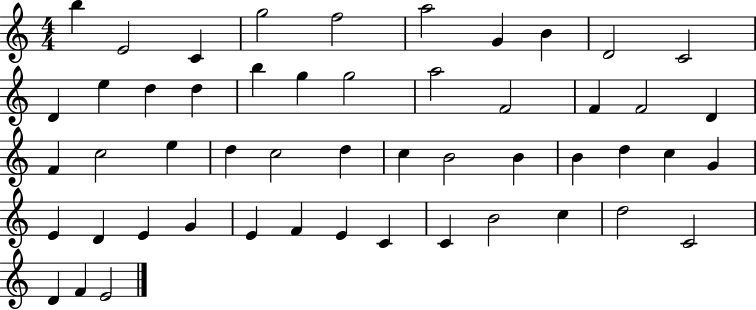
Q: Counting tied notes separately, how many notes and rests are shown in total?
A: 51